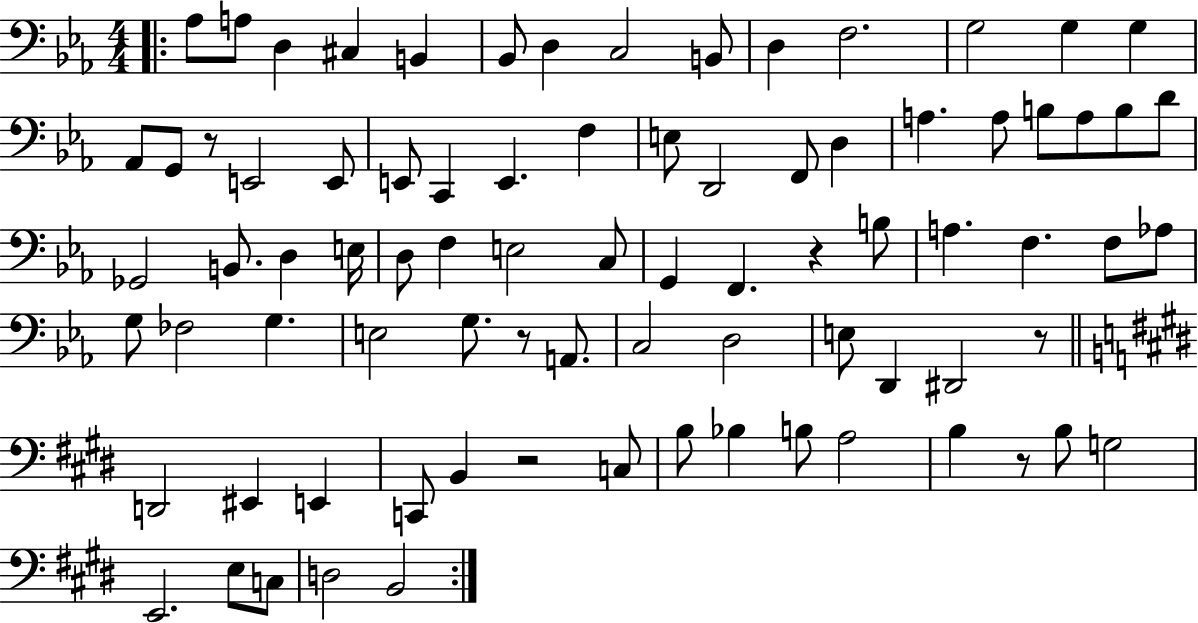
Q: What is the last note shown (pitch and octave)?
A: B2